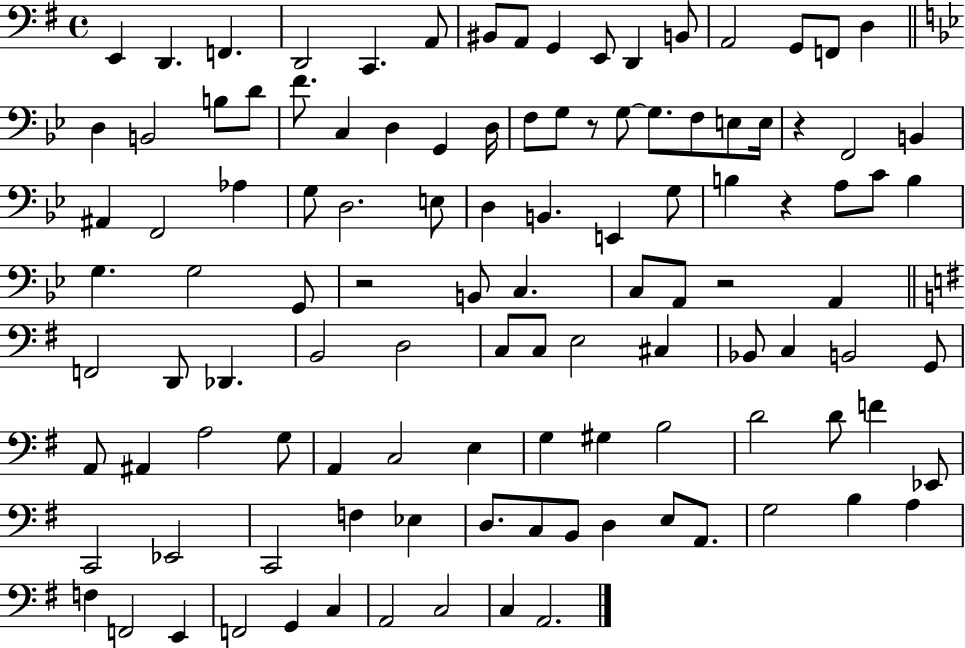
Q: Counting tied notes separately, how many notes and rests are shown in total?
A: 112